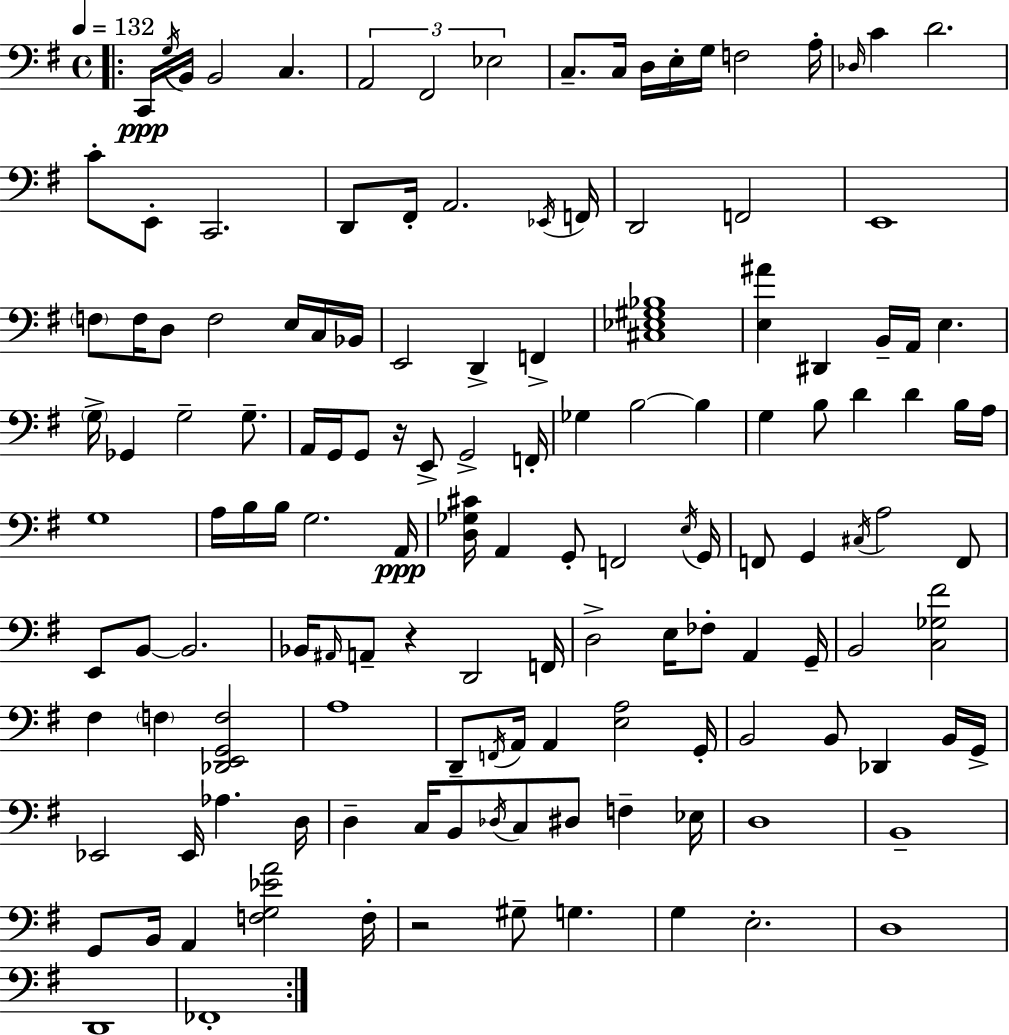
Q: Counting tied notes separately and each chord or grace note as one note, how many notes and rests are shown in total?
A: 140